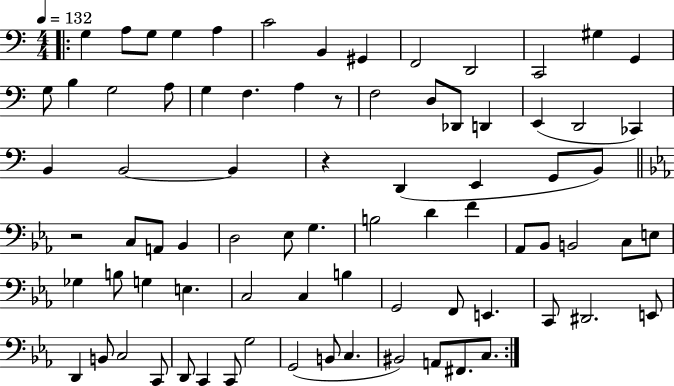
X:1
T:
M:4/4
L:1/8
Q:1/4=132
K:C clef=bass
|: G,2 A, G, G,2 A,2 | C4 B,,2 ^G,,2 | F,,4 D,,4 | C,,4 ^G,2 =G,,2 |
G, B,2 G,4 A, | G,2 F,3 A,2 z | F,4 D, _D,, =D,,2 | (E,,2 D,,4 _C,,2) |
B,,2 B,,4- B,,2 | z2 (D,,2 E,,2 G,, B,,) ||
K:Eb clef=bass
z4 C, =A,, B,,2 | D,4 E, G,3 | =B,4 D2 F2 | A,, B,, =B,,4 C, =E, |
_G,2 =B, =G,2 =E,3 | C,4 C,2 =B,2 | G,,4 F,, =E,,3 | C,, ^D,,6 =E,, |
D,,2 =B,, C,4 C,, | D,, C,,2 C,, G,4 | (G,,4 =B,, C,3 | ^B,,4) =A,, ^F,,3/2 C,3/2 :|